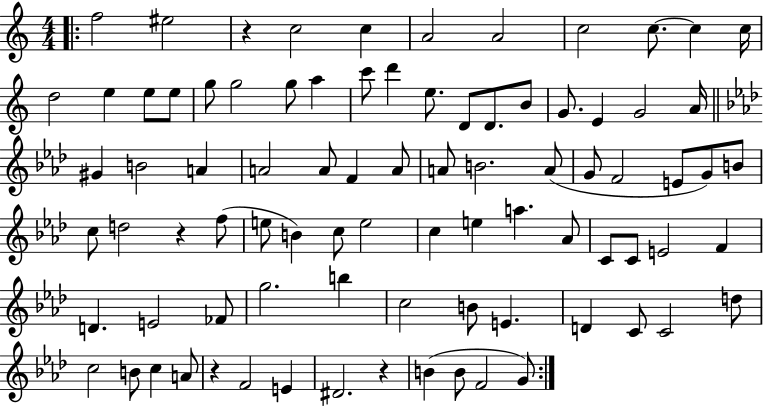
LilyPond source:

{
  \clef treble
  \numericTimeSignature
  \time 4/4
  \key c \major
  \repeat volta 2 { \bar ".|:" f''2 eis''2 | r4 c''2 c''4 | a'2 a'2 | c''2 c''8.~ c''4 c''16 | \break d''2 e''4 e''8 e''8 | g''8 g''2 g''8 a''4 | c'''8 d'''4 e''8. d'8 d'8. b'8 | g'8. e'4 g'2 a'16 | \break \bar "||" \break \key aes \major gis'4 b'2 a'4 | a'2 a'8 f'4 a'8 | a'8 b'2. a'8( | g'8 f'2 e'8 g'8) b'8 | \break c''8 d''2 r4 f''8( | e''8 b'4) c''8 e''2 | c''4 e''4 a''4. aes'8 | c'8 c'8 e'2 f'4 | \break d'4. e'2 fes'8 | g''2. b''4 | c''2 b'8 e'4. | d'4 c'8 c'2 d''8 | \break c''2 b'8 c''4 a'8 | r4 f'2 e'4 | dis'2. r4 | b'4( b'8 f'2 g'8) | \break }
}